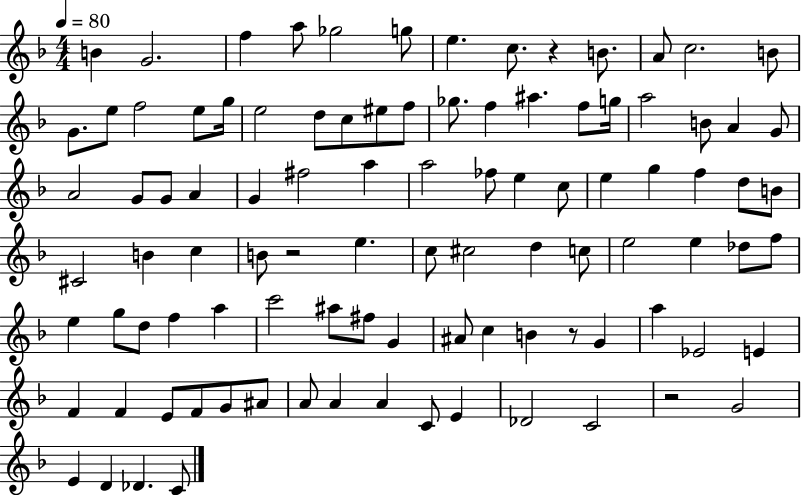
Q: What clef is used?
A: treble